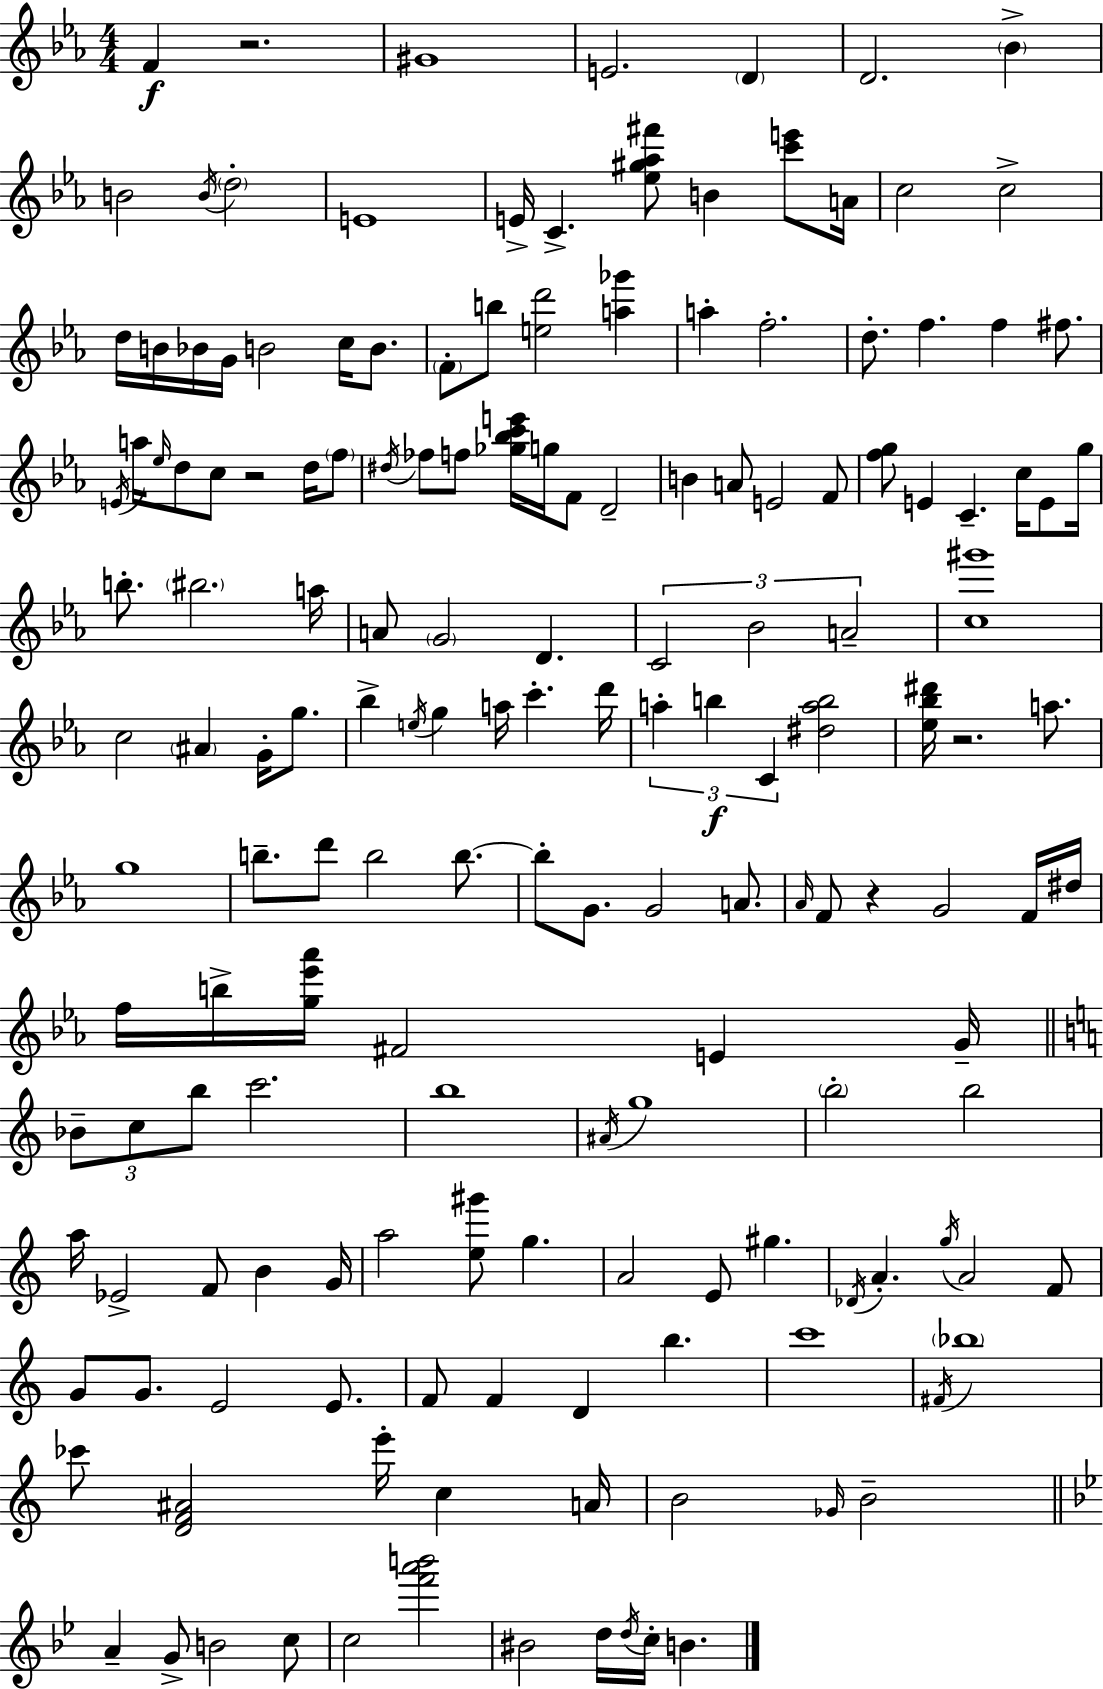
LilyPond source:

{
  \clef treble
  \numericTimeSignature
  \time 4/4
  \key ees \major
  f'4\f r2. | gis'1 | e'2. \parenthesize d'4 | d'2. \parenthesize bes'4-> | \break b'2 \acciaccatura { b'16 } \parenthesize d''2-. | e'1 | e'16-> c'4.-> <ees'' gis'' aes'' fis'''>8 b'4 <c''' e'''>8 a'16 | c''2 c''2-> | \break d''16 b'16 bes'16 g'16 b'2 c''16 b'8. | \parenthesize f'8-. b''8 <e'' d'''>2 <a'' ges'''>4 | a''4-. f''2.-. | d''8.-. f''4. f''4 fis''8. | \break \acciaccatura { e'16 } a''16 \grace { ees''16 } d''8 c''8 r2 d''16 \parenthesize f''8 | \acciaccatura { dis''16 } fes''8 f''8 <ges'' bes'' c''' e'''>16 g''16 f'8 d'2-- | b'4 a'8 e'2 f'8 | <f'' g''>8 e'4 c'4.-- c''16 e'8 g''16 | \break b''8.-. \parenthesize bis''2. a''16 | a'8 \parenthesize g'2 d'4. | \tuplet 3/2 { c'2 bes'2 a'2-- } | <c'' gis'''>1 | \break c''2 \parenthesize ais'4 g'16-. g''8. | bes''4-> \acciaccatura { e''16 } g''4 a''16 c'''4.-. d'''16 | \tuplet 3/2 { a''4-. b''4\f c'4 } <dis'' a'' b''>2 | <ees'' bes'' dis'''>16 r2. a''8. | \break g''1 | b''8.-- d'''8 b''2 b''8.~ | b''8-. g'8. g'2 a'8. | \grace { aes'16 } f'8 r4 g'2 f'16 dis''16 | \break f''16 b''16-> <g'' ees''' aes'''>16 fis'2 e'4 g'16-- | \bar "||" \break \key c \major \tuplet 3/2 { bes'8-- c''8 b''8 } c'''2. | b''1 | \acciaccatura { ais'16 } g''1 | \parenthesize b''2-. b''2 | \break a''16 ees'2-> f'8 b'4 g'16 | a''2 <e'' gis'''>8 g''4. | a'2 e'8 gis''4. | \acciaccatura { des'16 } a'4.-. \acciaccatura { g''16 } a'2 f'8 | \break g'8 g'8. e'2 e'8. | f'8 f'4 d'4 b''4. | c'''1 | \acciaccatura { fis'16 } \parenthesize bes''1 | \break ces'''8 <d' f' ais'>2 e'''16-. c''4 a'16 | b'2 \grace { ges'16 } b'2-- | \bar "||" \break \key bes \major a'4-- g'8-> b'2 c''8 | c''2 <f''' a''' b'''>2 | bis'2 d''16 \acciaccatura { d''16 } c''16-. b'4. | \bar "|."
}